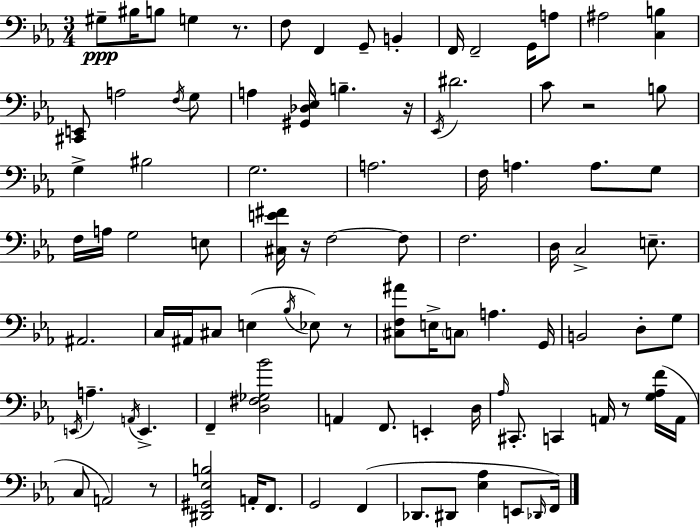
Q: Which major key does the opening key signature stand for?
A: Eb major